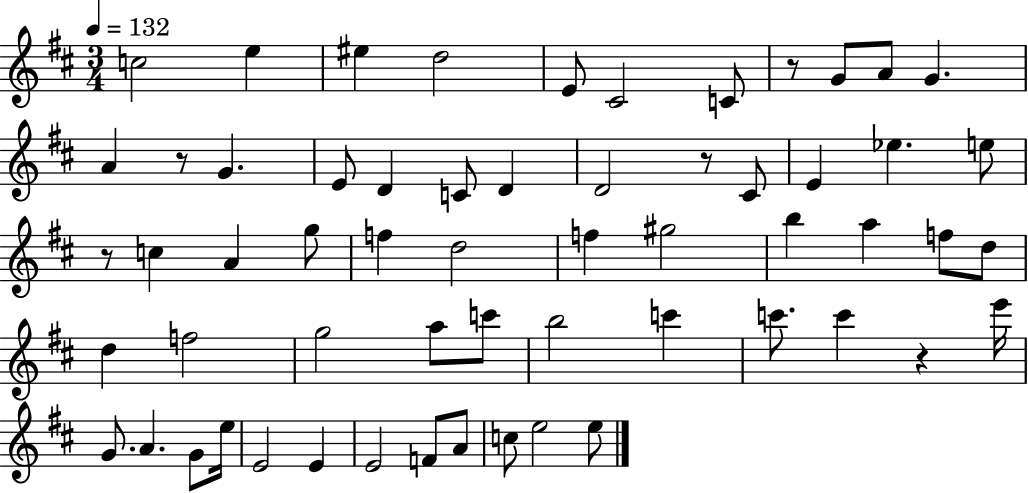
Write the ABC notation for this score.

X:1
T:
M:3/4
L:1/8
Q:1/4=132
K:D
=c4 e2 | ^e2 d4 | E C4 =C | z G A G3 |
A2 z G3 | E D2 =C D2 | D4 z C | E2 _e3 =e |
z =c2 A2 g | =f2 d4 | =f2 ^g4 | b2 a2 =f d |
d2 =f4 | g4 a =c' | b4 =c'2 | =c'3/2 =c'2 z2 e'/2 |
G3/2 A3 G e/2 | E4 E2 | E4 =F A | =c e4 e |]